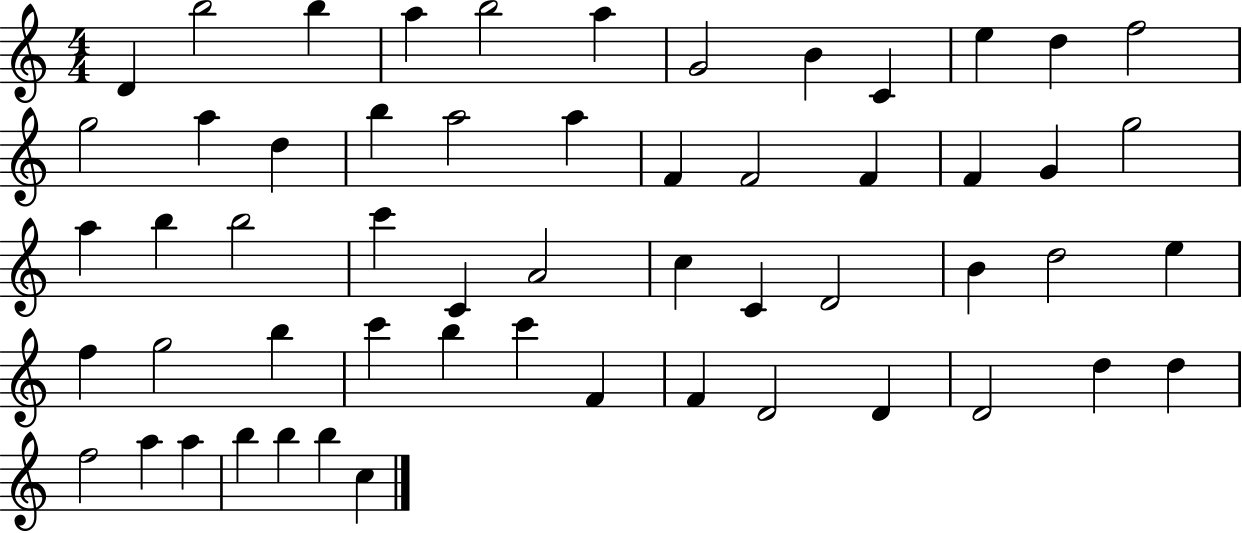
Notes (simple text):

D4/q B5/h B5/q A5/q B5/h A5/q G4/h B4/q C4/q E5/q D5/q F5/h G5/h A5/q D5/q B5/q A5/h A5/q F4/q F4/h F4/q F4/q G4/q G5/h A5/q B5/q B5/h C6/q C4/q A4/h C5/q C4/q D4/h B4/q D5/h E5/q F5/q G5/h B5/q C6/q B5/q C6/q F4/q F4/q D4/h D4/q D4/h D5/q D5/q F5/h A5/q A5/q B5/q B5/q B5/q C5/q